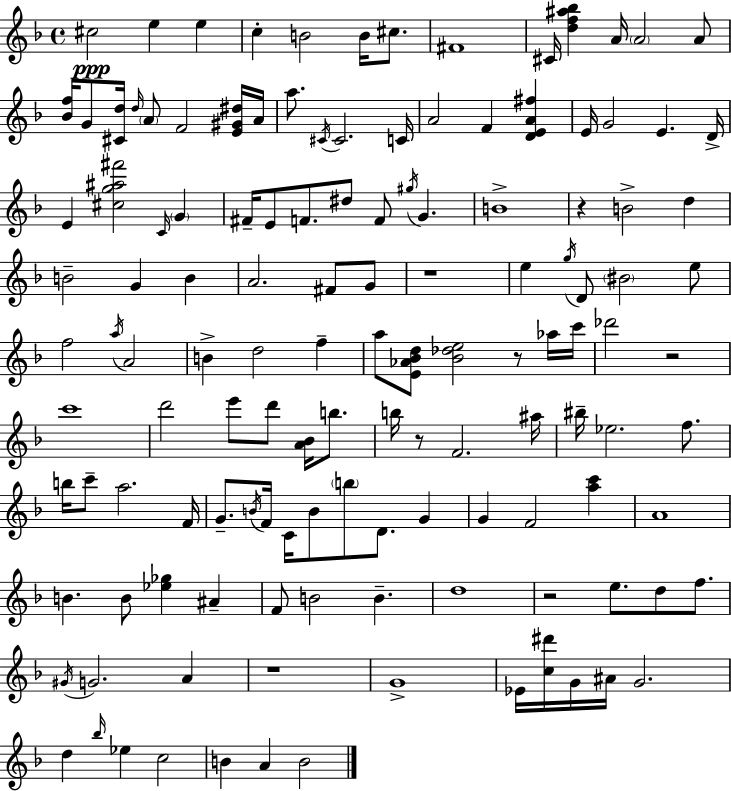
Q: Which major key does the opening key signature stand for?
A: F major